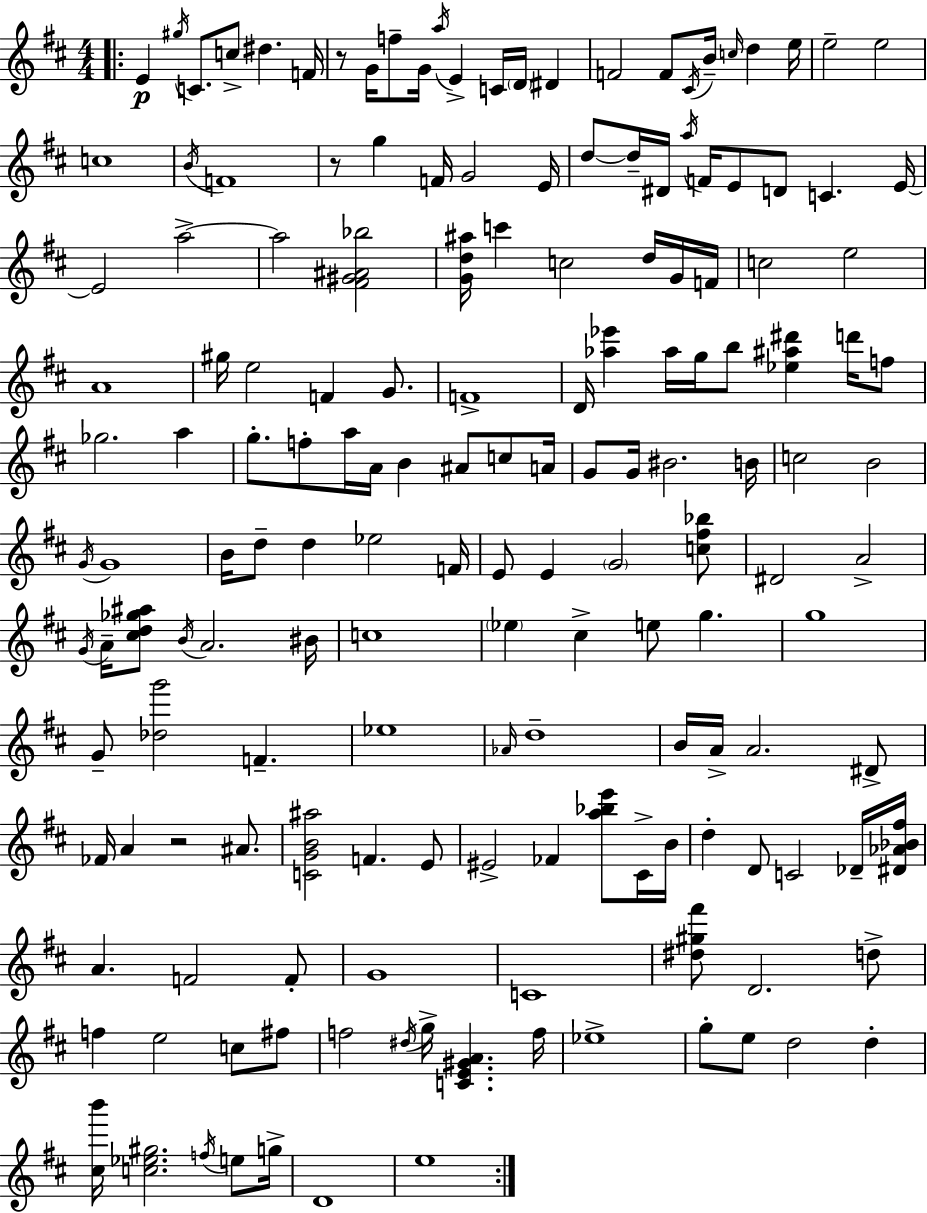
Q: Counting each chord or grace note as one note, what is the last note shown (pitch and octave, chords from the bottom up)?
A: E5